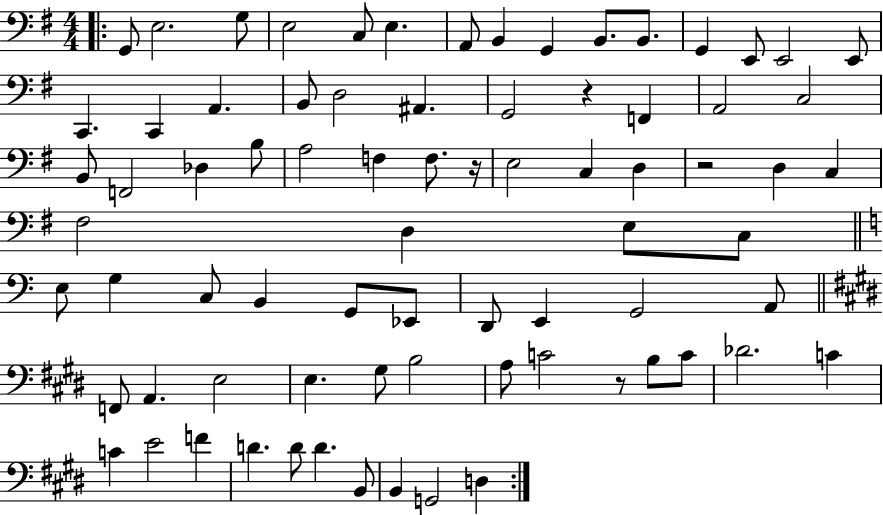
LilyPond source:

{
  \clef bass
  \numericTimeSignature
  \time 4/4
  \key g \major
  \repeat volta 2 { \bar ".|:" g,8 e2. g8 | e2 c8 e4. | a,8 b,4 g,4 b,8. b,8. | g,4 e,8 e,2 e,8 | \break c,4. c,4 a,4. | b,8 d2 ais,4. | g,2 r4 f,4 | a,2 c2 | \break b,8 f,2 des4 b8 | a2 f4 f8. r16 | e2 c4 d4 | r2 d4 c4 | \break fis2 d4 e8 c8 | \bar "||" \break \key a \minor e8 g4 c8 b,4 g,8 ees,8 | d,8 e,4 g,2 a,8 | \bar "||" \break \key e \major f,8 a,4. e2 | e4. gis8 b2 | a8 c'2 r8 b8 c'8 | des'2. c'4 | \break c'4 e'2 f'4 | d'4. d'8 d'4. b,8 | b,4 g,2 d4 | }
}